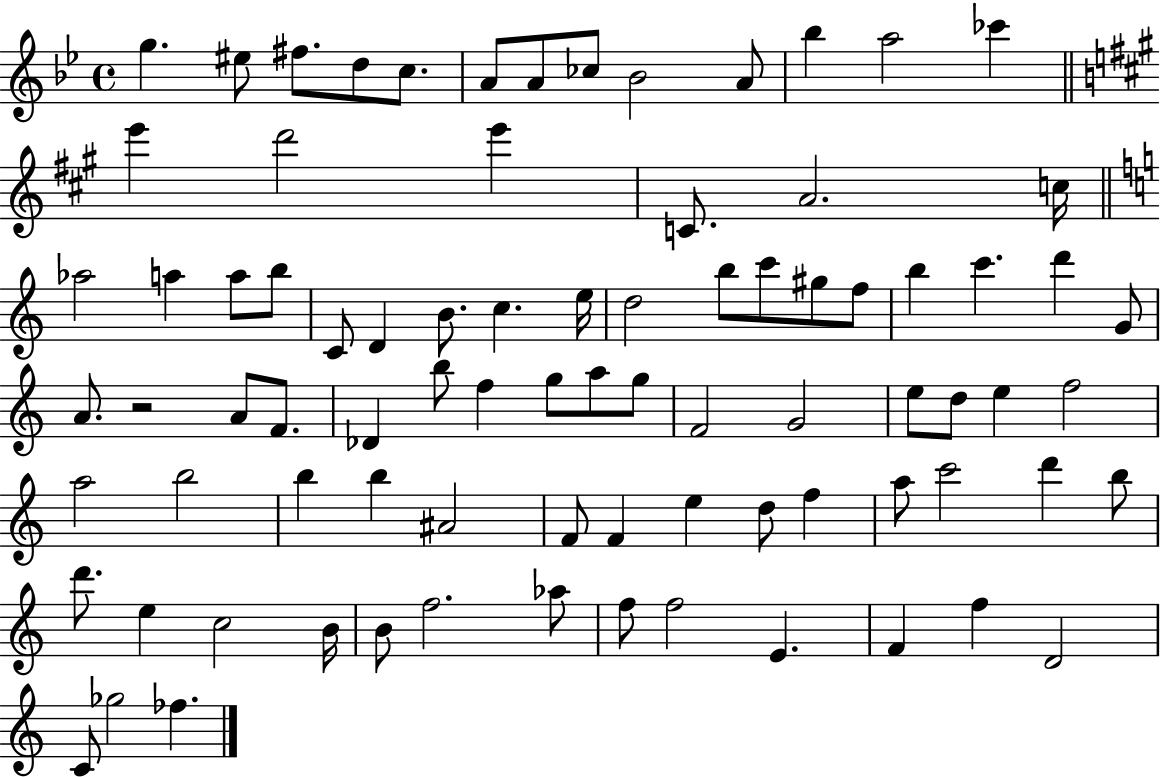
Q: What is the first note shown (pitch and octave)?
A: G5